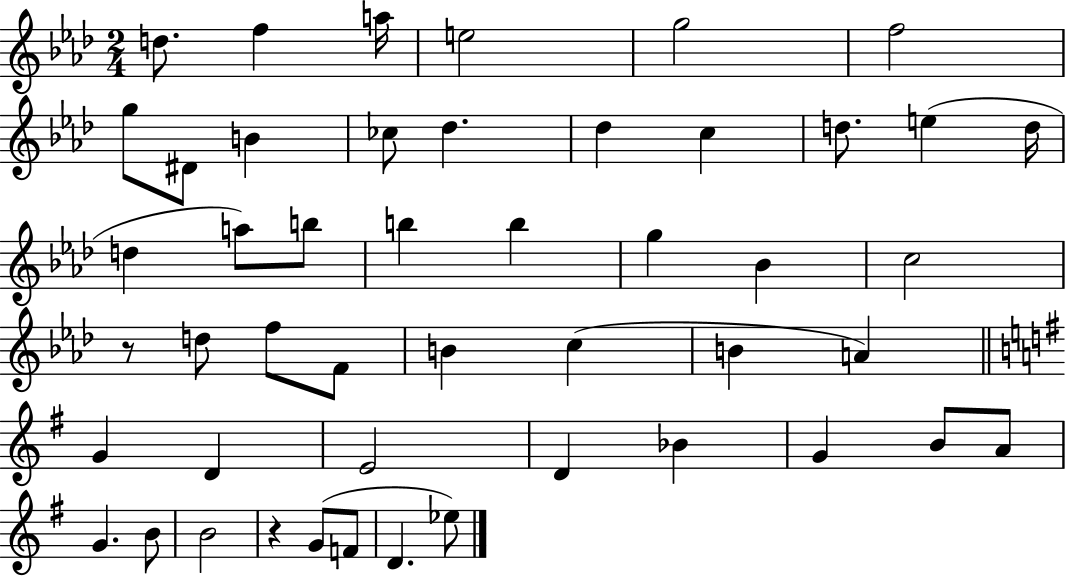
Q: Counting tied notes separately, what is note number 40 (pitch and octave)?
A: G4